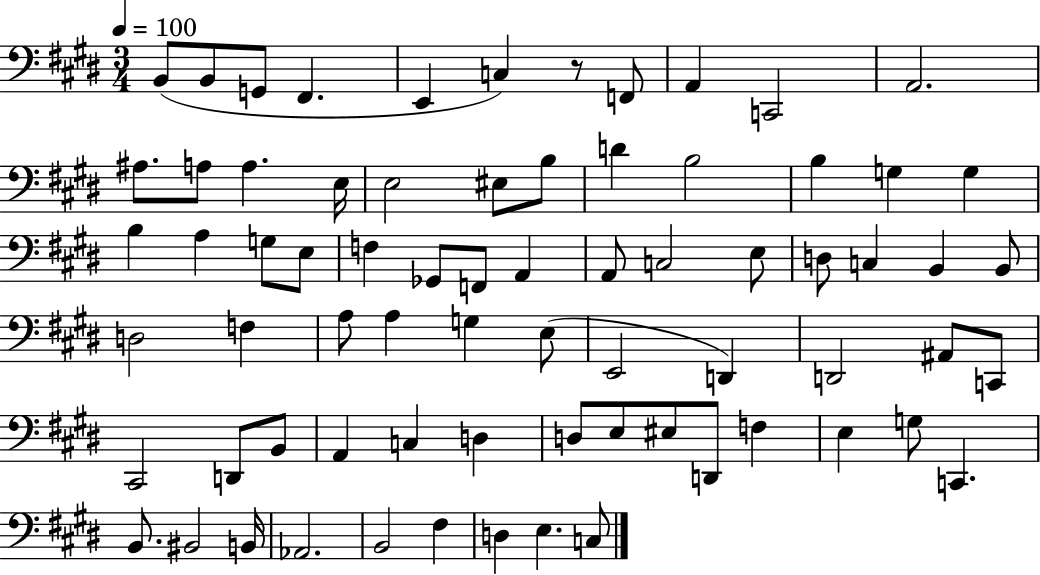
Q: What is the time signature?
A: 3/4